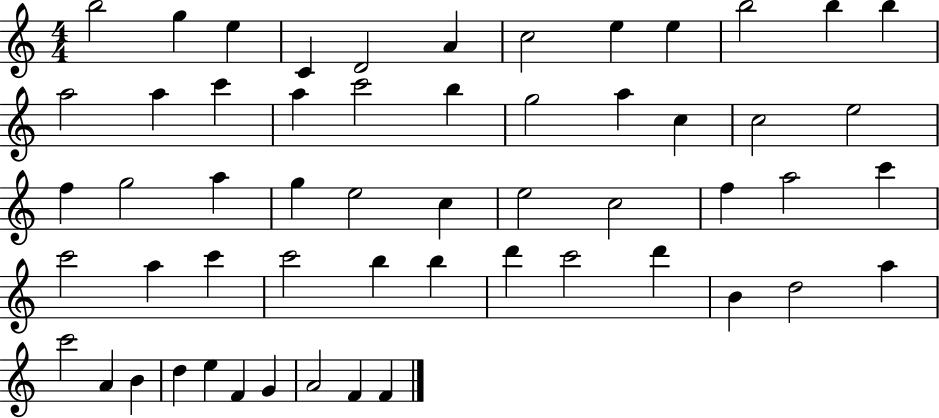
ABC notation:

X:1
T:
M:4/4
L:1/8
K:C
b4 g2 e2 | C2 D4 A2 | c4 e2 e2 | b4 b2 b2 |
a4 a2 c'2 | a2 c'4 b2 | g4 a2 c2 | c4 e4 |
f2 g4 a2 | g2 e4 c2 | e4 c4 | f2 a4 c'2 |
c'4 a2 c'2 | c'4 b2 b2 | d'2 c'4 d'2 | B2 d4 a2 |
c'4 A2 B2 | d2 e2 F2 G2 | A4 F2 F2 |]